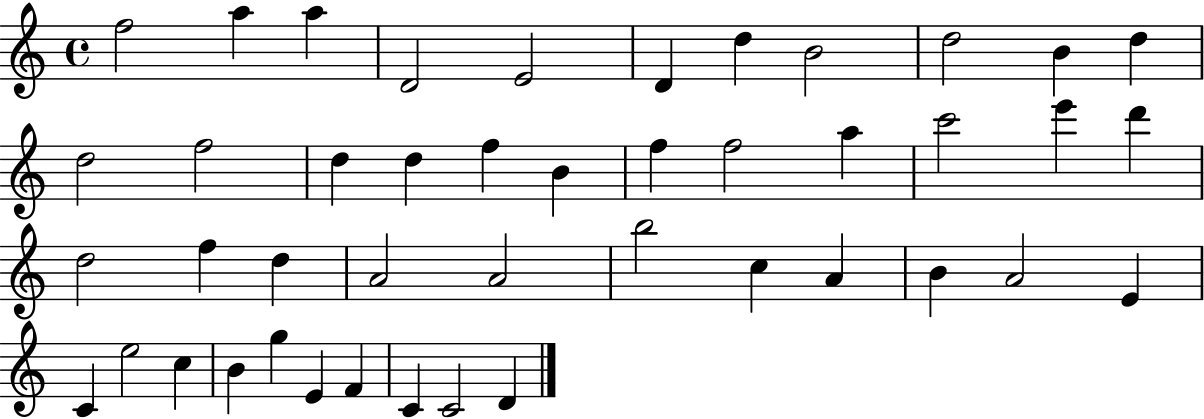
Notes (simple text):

F5/h A5/q A5/q D4/h E4/h D4/q D5/q B4/h D5/h B4/q D5/q D5/h F5/h D5/q D5/q F5/q B4/q F5/q F5/h A5/q C6/h E6/q D6/q D5/h F5/q D5/q A4/h A4/h B5/h C5/q A4/q B4/q A4/h E4/q C4/q E5/h C5/q B4/q G5/q E4/q F4/q C4/q C4/h D4/q